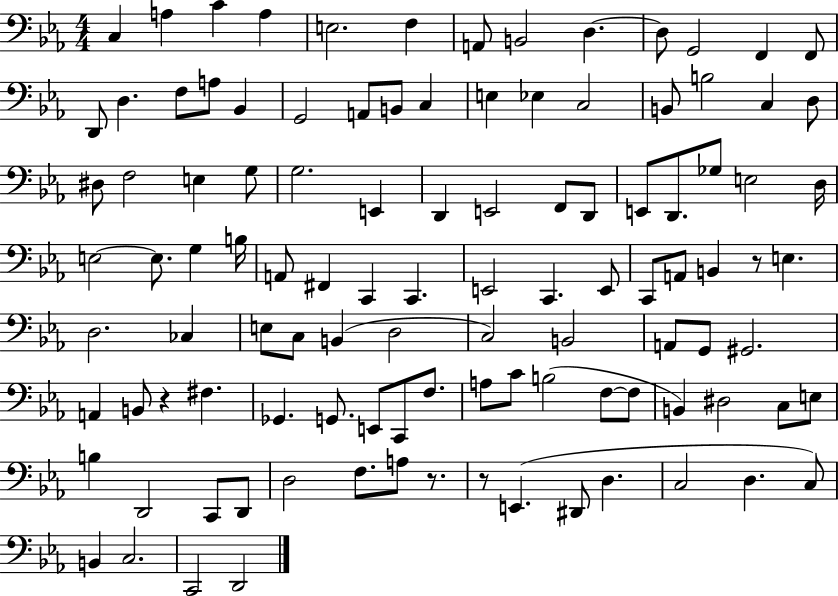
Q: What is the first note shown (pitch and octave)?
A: C3